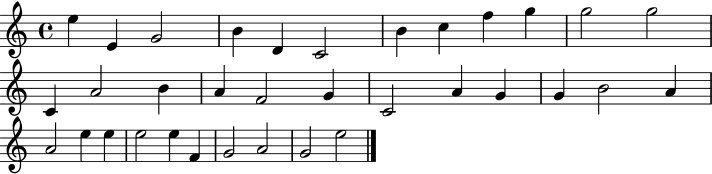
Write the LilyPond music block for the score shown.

{
  \clef treble
  \time 4/4
  \defaultTimeSignature
  \key c \major
  e''4 e'4 g'2 | b'4 d'4 c'2 | b'4 c''4 f''4 g''4 | g''2 g''2 | \break c'4 a'2 b'4 | a'4 f'2 g'4 | c'2 a'4 g'4 | g'4 b'2 a'4 | \break a'2 e''4 e''4 | e''2 e''4 f'4 | g'2 a'2 | g'2 e''2 | \break \bar "|."
}